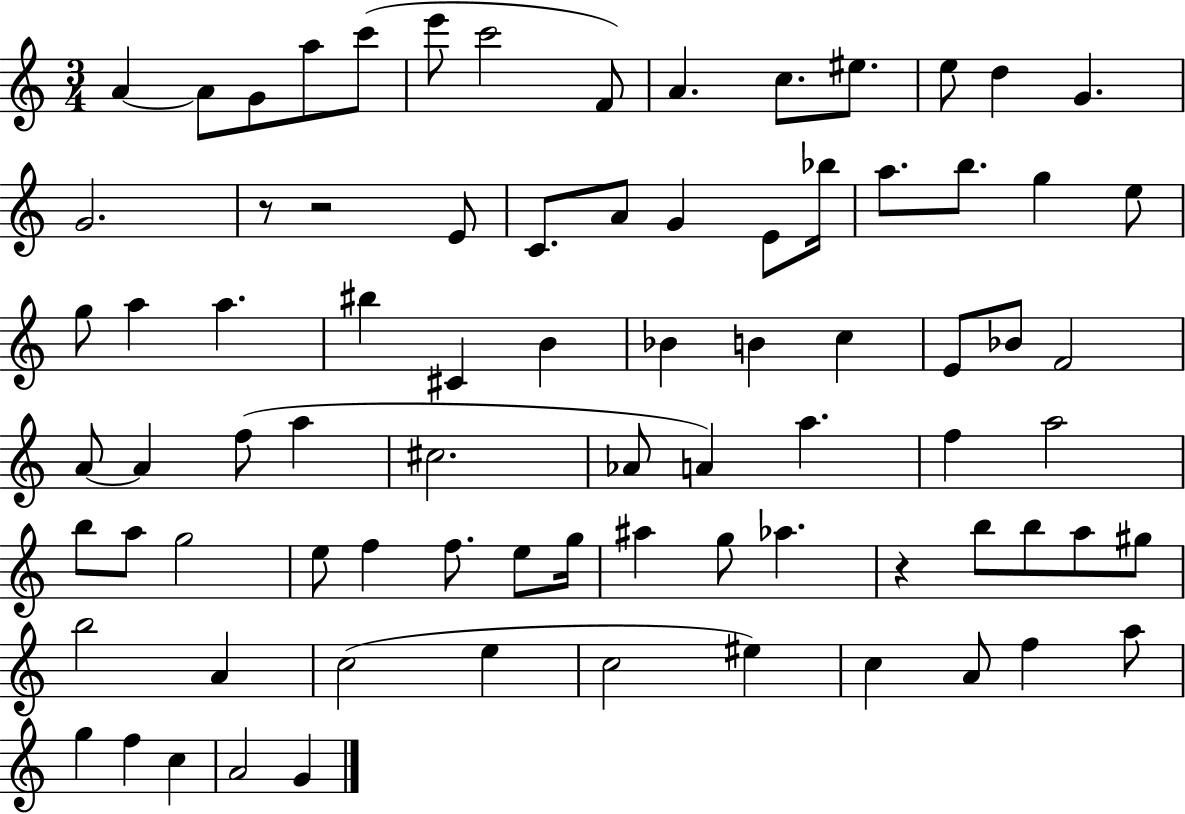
X:1
T:
M:3/4
L:1/8
K:C
A2- A G a (c' | e' c'4 F) | A3 c3/2 ^e3/2 | e d2 G3 |
G6 | z z4 E | C3/2 A G2 E _b/2 | a3/2 b3/2 g2 e |
g a2 a3 | ^b2 ^C2 =B2 | _B2 =B2 c2 | E _B F4 |
A- A2 (f a2 | ^c6 | _A =A2) =a3 | f2 a4 |
b a g4 | e f2 f3/2 e g/2 | ^a2 g _a3 | z2 b b a ^g |
b4 A2 | (c4 e2 | c4 ^e2) | c2 A f2 a |
g2 f2 c2 | A4 G2 |]